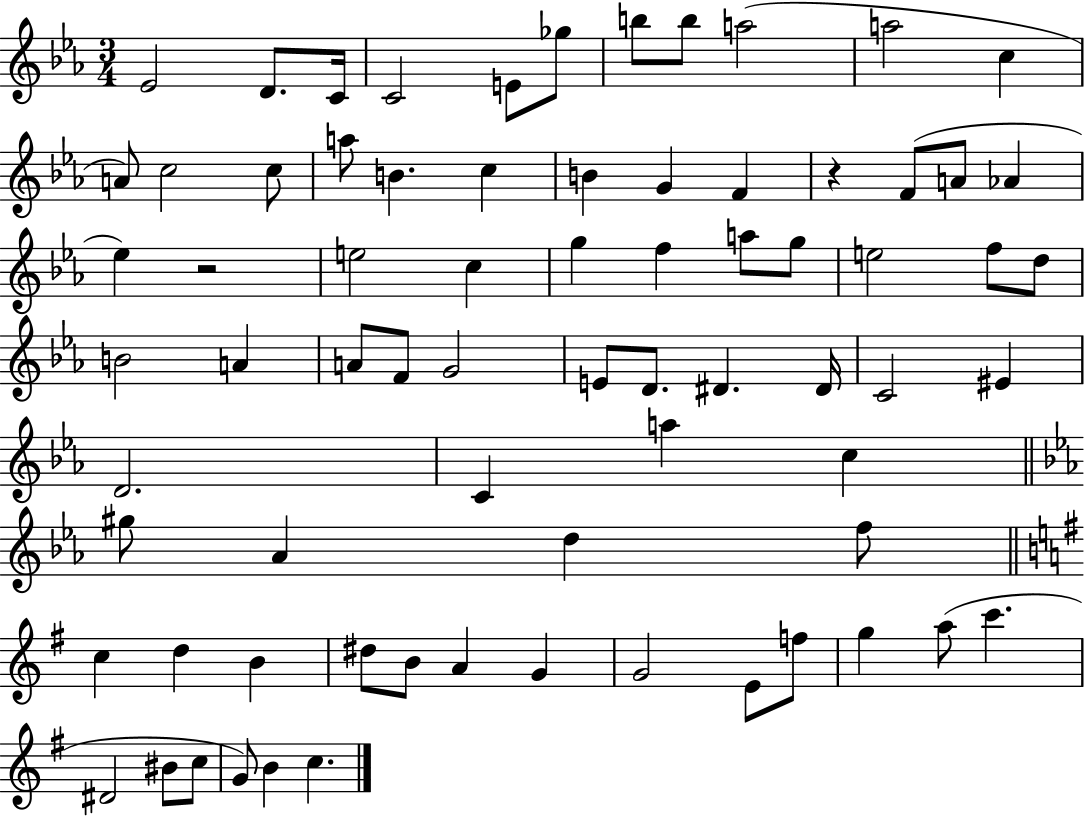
{
  \clef treble
  \numericTimeSignature
  \time 3/4
  \key ees \major
  ees'2 d'8. c'16 | c'2 e'8 ges''8 | b''8 b''8 a''2( | a''2 c''4 | \break a'8) c''2 c''8 | a''8 b'4. c''4 | b'4 g'4 f'4 | r4 f'8( a'8 aes'4 | \break ees''4) r2 | e''2 c''4 | g''4 f''4 a''8 g''8 | e''2 f''8 d''8 | \break b'2 a'4 | a'8 f'8 g'2 | e'8 d'8. dis'4. dis'16 | c'2 eis'4 | \break d'2. | c'4 a''4 c''4 | \bar "||" \break \key ees \major gis''8 aes'4 d''4 f''8 | \bar "||" \break \key g \major c''4 d''4 b'4 | dis''8 b'8 a'4 g'4 | g'2 e'8 f''8 | g''4 a''8( c'''4. | \break dis'2 bis'8 c''8 | g'8) b'4 c''4. | \bar "|."
}